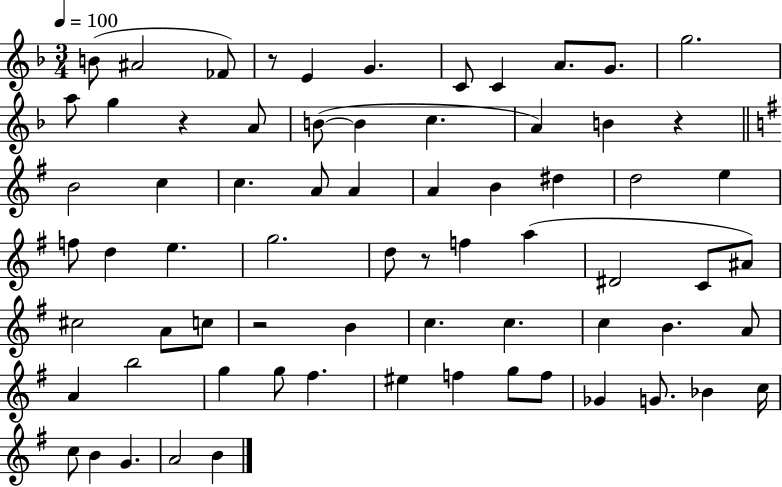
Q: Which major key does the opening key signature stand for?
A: F major